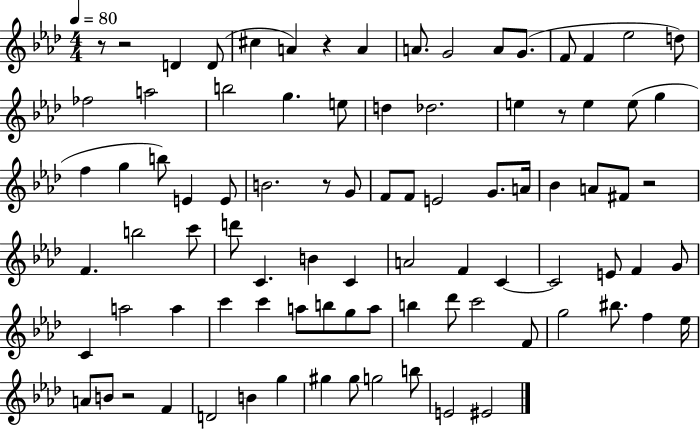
{
  \clef treble
  \numericTimeSignature
  \time 4/4
  \key aes \major
  \tempo 4 = 80
  r8 r2 d'4 d'8( | cis''4 a'4) r4 a'4 | a'8. g'2 a'8 g'8.( | f'8 f'4 ees''2 d''8) | \break fes''2 a''2 | b''2 g''4. e''8 | d''4 des''2. | e''4 r8 e''4 e''8( g''4 | \break f''4 g''4 b''8) e'4 e'8 | b'2. r8 g'8 | f'8 f'8 e'2 g'8. a'16 | bes'4 a'8 fis'8 r2 | \break f'4. b''2 c'''8 | d'''8 c'4. b'4 c'4 | a'2 f'4 c'4~ | c'2 e'8 f'4 g'8 | \break c'4 a''2 a''4 | c'''4 c'''4 a''8 b''8 g''8 a''8 | b''4 des'''8 c'''2 f'8 | g''2 bis''8. f''4 ees''16 | \break a'8 b'8 r2 f'4 | d'2 b'4 g''4 | gis''4 gis''8 g''2 b''8 | e'2 eis'2 | \break \bar "|."
}